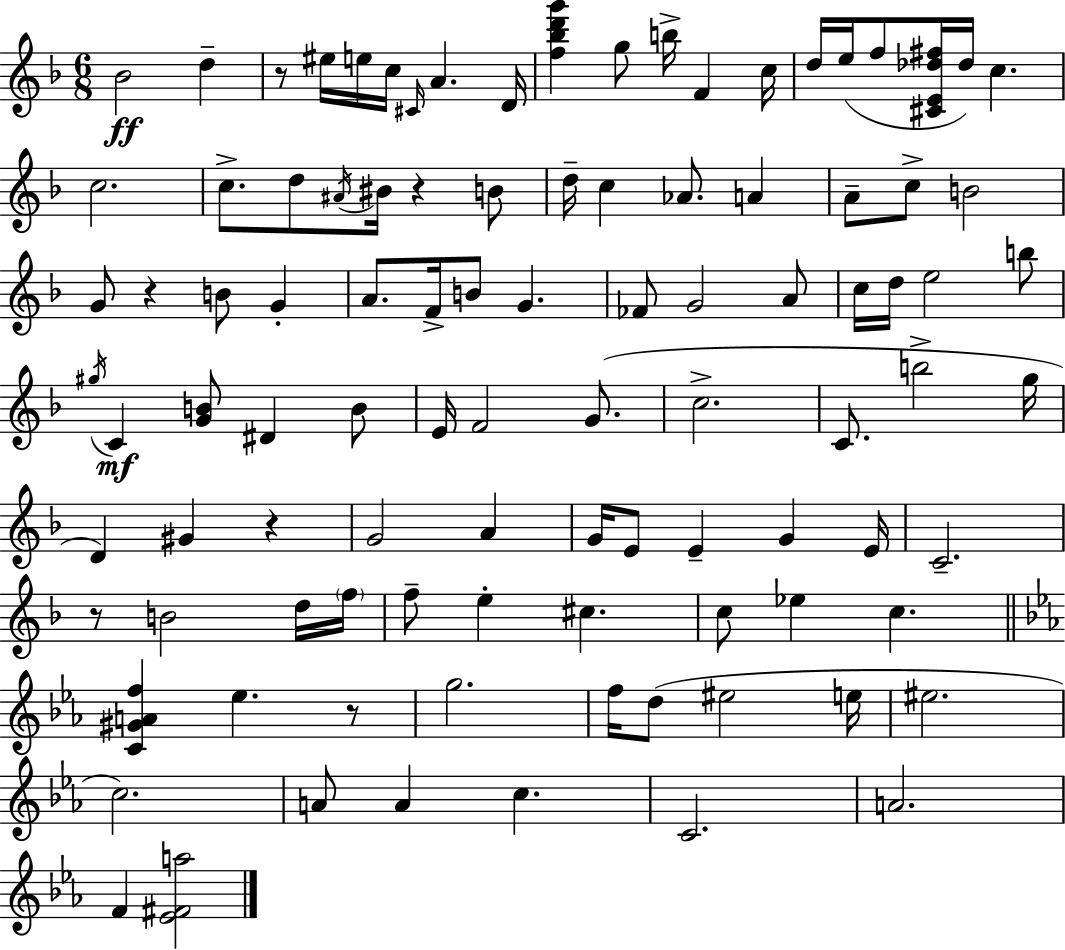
X:1
T:
M:6/8
L:1/8
K:F
!ff!B4 !tenuto!d2 | z ^e/2 =e/2 c/2 {^C/2} A3 D/2 | [fbd'g']2 g !accent!=b/2 F2 c/2 | d/2 (e/2 f [^CE_d^f]/2 _d/2) =c3 |
c6 | !accent!c3/2 d {/^A/2} ^B/2 z2 =B | !tenuto!d/2 c2 _A3/2 =A2 | !tenuto!A !accent!c =B4 |
G z2 =B .G2 | A3/2 !accent!F/2 =B G3 | _F G4 A | c/2 d/2 e4 =b |
{/^g/2} !mf!C2 [=G=B] ^D2 =B | E/2 F4 (G3/2 | !accent!c6 | C3/2 !accent!=b4 g/2 |
D2) ^G2 z2 | G4 A2 | G/2 E !tenuto!E2 G2 E/2 | !tenuto!C6 |
z =B4 d/2 f/2 | !tenuto!f .e2 ^c3 | c _e2 c3 ||
K:Eb
[C^G=Af]2 e3 z | g6 | f/2 (d ^e4 =e/2 | ^e6 |
c6) | =A =A2 c3 | C6 | =A6 |
F2 [E^F=a]4 |]